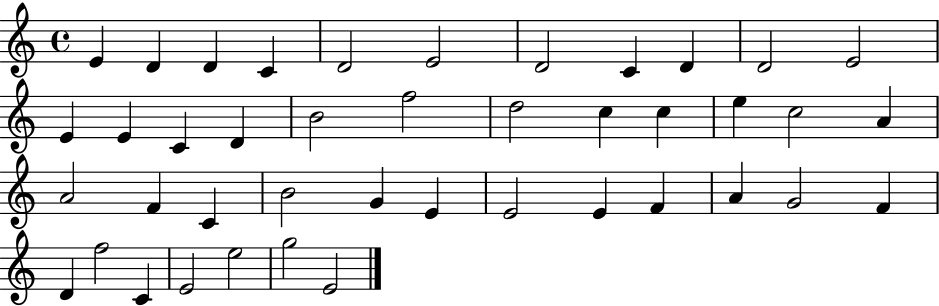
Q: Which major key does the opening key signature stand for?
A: C major